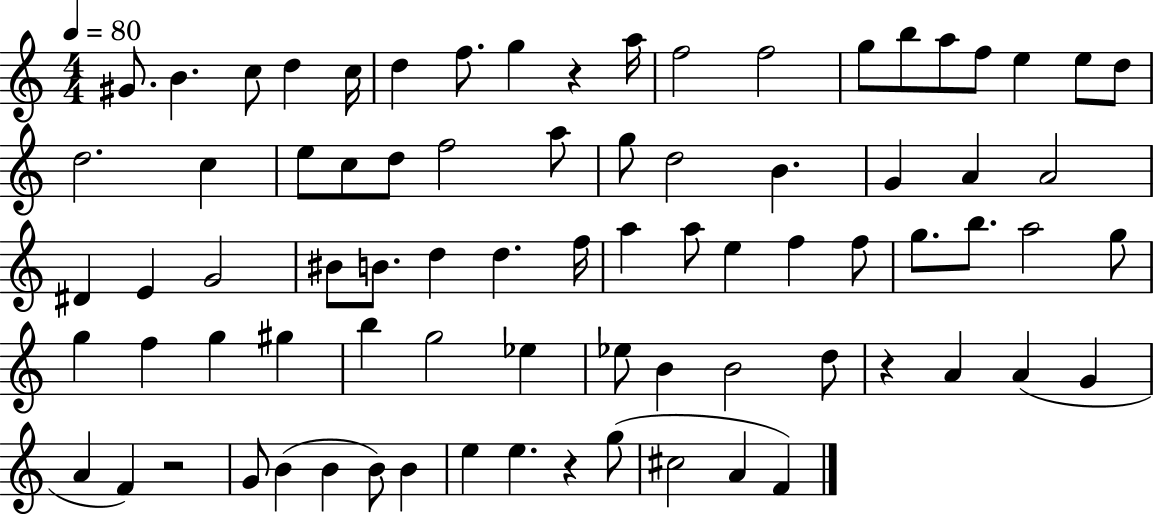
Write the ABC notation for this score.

X:1
T:
M:4/4
L:1/8
Q:1/4=80
K:C
^G3/2 B3 c d2 c/2 | d2 f3/2 g2 z2 a/2 | f4 f4 | g b a f e2 e d |
d6 c2 | e c d f4 a | g d4 B3 | G2 A2 A4 |
^D2 E2 G4 | ^B =B3/2 d2 d3 f/2 | a2 a e2 f2 f | g3/2 b3/2 a4 g |
g2 f2 g2 ^g2 | b2 g4 _e2 | _e B2 B4 d | z2 A2 (A2 G2 |
A2 F2) z4 | G (B2 B2 B) B2 | e2 e3 z2 (g | ^c4 A2 F2) |]